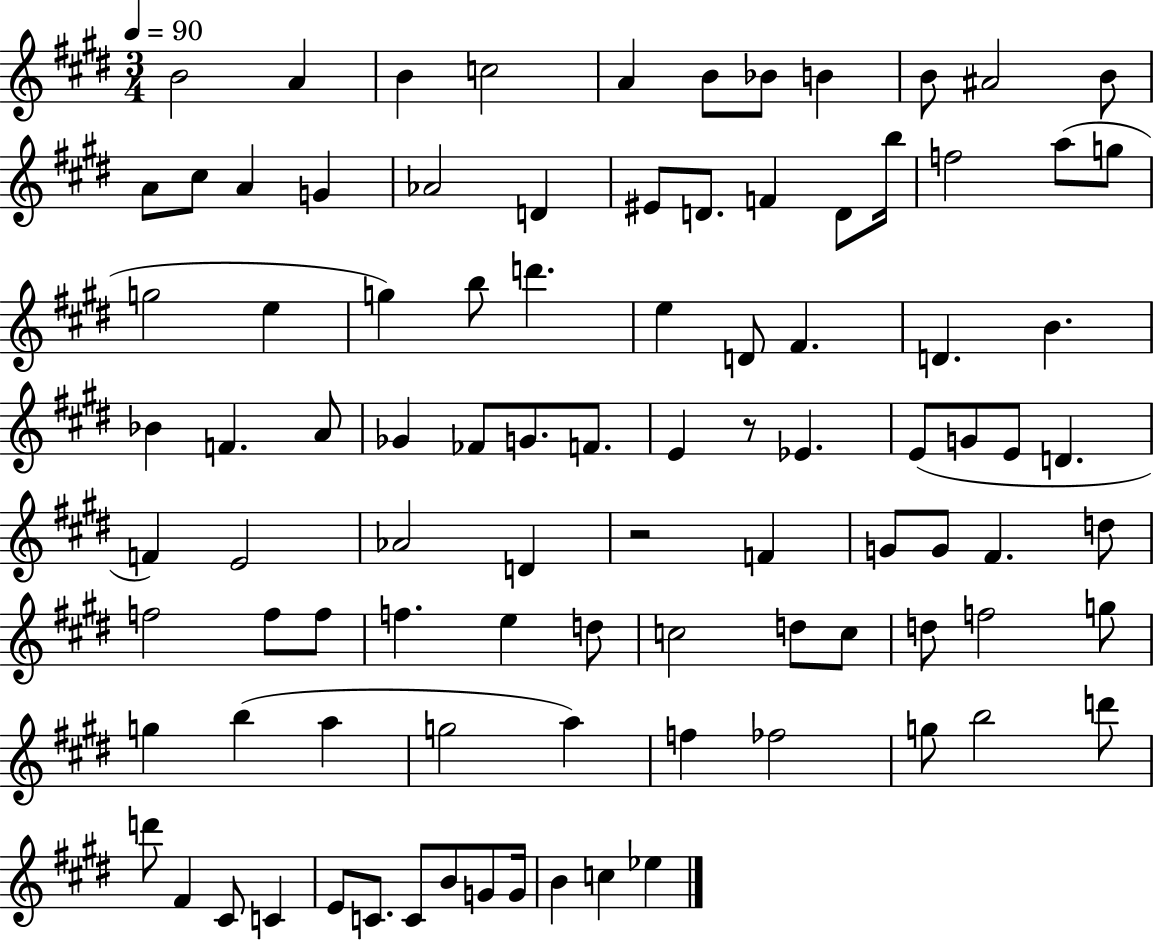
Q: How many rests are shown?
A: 2